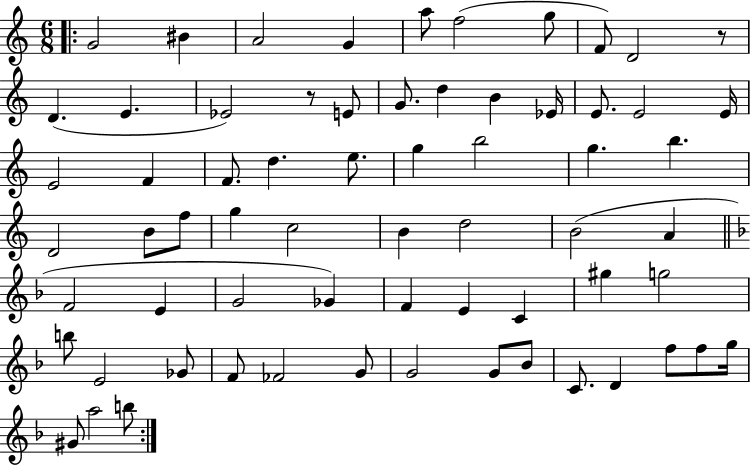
X:1
T:
M:6/8
L:1/8
K:C
|: G4 ^B2 | A4 G2 | a (f4 g | F) D4 z |
(D3 E3 | _E4) z =E | G3/2 d2 B2 _E/2 | E3/2 E4 E/2 |
E4 F2 | F3/2 d3 e3/2 | g2 b4 | g3 b3 |
D4 B f | g2 c4 | B2 d4 | (B4 A2 ||
K:F
F4 E2 | G4 _G2) | F2 E2 C2 | ^g2 =g4 |
=b E4 _G | F _F4 G | G4 G B | C3/2 D2 f f g/2 |
^G a4 =b :|